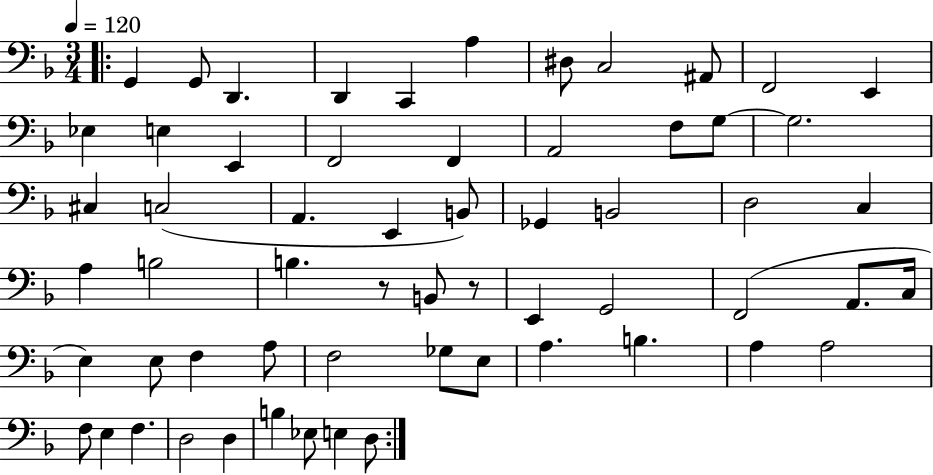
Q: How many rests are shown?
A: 2